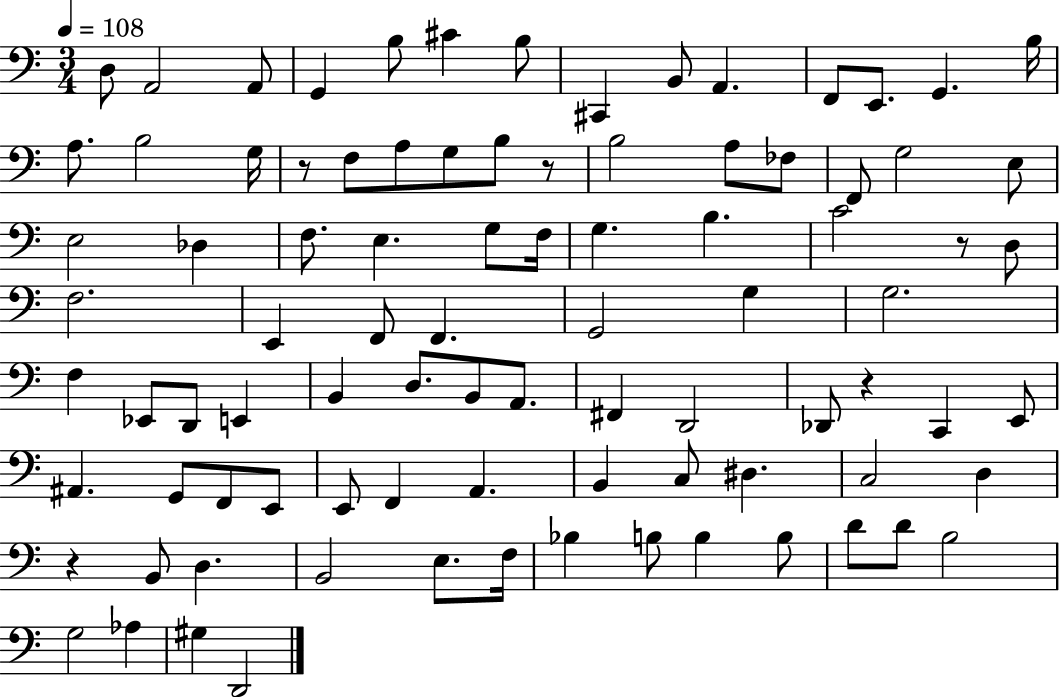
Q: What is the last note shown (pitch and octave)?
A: D2